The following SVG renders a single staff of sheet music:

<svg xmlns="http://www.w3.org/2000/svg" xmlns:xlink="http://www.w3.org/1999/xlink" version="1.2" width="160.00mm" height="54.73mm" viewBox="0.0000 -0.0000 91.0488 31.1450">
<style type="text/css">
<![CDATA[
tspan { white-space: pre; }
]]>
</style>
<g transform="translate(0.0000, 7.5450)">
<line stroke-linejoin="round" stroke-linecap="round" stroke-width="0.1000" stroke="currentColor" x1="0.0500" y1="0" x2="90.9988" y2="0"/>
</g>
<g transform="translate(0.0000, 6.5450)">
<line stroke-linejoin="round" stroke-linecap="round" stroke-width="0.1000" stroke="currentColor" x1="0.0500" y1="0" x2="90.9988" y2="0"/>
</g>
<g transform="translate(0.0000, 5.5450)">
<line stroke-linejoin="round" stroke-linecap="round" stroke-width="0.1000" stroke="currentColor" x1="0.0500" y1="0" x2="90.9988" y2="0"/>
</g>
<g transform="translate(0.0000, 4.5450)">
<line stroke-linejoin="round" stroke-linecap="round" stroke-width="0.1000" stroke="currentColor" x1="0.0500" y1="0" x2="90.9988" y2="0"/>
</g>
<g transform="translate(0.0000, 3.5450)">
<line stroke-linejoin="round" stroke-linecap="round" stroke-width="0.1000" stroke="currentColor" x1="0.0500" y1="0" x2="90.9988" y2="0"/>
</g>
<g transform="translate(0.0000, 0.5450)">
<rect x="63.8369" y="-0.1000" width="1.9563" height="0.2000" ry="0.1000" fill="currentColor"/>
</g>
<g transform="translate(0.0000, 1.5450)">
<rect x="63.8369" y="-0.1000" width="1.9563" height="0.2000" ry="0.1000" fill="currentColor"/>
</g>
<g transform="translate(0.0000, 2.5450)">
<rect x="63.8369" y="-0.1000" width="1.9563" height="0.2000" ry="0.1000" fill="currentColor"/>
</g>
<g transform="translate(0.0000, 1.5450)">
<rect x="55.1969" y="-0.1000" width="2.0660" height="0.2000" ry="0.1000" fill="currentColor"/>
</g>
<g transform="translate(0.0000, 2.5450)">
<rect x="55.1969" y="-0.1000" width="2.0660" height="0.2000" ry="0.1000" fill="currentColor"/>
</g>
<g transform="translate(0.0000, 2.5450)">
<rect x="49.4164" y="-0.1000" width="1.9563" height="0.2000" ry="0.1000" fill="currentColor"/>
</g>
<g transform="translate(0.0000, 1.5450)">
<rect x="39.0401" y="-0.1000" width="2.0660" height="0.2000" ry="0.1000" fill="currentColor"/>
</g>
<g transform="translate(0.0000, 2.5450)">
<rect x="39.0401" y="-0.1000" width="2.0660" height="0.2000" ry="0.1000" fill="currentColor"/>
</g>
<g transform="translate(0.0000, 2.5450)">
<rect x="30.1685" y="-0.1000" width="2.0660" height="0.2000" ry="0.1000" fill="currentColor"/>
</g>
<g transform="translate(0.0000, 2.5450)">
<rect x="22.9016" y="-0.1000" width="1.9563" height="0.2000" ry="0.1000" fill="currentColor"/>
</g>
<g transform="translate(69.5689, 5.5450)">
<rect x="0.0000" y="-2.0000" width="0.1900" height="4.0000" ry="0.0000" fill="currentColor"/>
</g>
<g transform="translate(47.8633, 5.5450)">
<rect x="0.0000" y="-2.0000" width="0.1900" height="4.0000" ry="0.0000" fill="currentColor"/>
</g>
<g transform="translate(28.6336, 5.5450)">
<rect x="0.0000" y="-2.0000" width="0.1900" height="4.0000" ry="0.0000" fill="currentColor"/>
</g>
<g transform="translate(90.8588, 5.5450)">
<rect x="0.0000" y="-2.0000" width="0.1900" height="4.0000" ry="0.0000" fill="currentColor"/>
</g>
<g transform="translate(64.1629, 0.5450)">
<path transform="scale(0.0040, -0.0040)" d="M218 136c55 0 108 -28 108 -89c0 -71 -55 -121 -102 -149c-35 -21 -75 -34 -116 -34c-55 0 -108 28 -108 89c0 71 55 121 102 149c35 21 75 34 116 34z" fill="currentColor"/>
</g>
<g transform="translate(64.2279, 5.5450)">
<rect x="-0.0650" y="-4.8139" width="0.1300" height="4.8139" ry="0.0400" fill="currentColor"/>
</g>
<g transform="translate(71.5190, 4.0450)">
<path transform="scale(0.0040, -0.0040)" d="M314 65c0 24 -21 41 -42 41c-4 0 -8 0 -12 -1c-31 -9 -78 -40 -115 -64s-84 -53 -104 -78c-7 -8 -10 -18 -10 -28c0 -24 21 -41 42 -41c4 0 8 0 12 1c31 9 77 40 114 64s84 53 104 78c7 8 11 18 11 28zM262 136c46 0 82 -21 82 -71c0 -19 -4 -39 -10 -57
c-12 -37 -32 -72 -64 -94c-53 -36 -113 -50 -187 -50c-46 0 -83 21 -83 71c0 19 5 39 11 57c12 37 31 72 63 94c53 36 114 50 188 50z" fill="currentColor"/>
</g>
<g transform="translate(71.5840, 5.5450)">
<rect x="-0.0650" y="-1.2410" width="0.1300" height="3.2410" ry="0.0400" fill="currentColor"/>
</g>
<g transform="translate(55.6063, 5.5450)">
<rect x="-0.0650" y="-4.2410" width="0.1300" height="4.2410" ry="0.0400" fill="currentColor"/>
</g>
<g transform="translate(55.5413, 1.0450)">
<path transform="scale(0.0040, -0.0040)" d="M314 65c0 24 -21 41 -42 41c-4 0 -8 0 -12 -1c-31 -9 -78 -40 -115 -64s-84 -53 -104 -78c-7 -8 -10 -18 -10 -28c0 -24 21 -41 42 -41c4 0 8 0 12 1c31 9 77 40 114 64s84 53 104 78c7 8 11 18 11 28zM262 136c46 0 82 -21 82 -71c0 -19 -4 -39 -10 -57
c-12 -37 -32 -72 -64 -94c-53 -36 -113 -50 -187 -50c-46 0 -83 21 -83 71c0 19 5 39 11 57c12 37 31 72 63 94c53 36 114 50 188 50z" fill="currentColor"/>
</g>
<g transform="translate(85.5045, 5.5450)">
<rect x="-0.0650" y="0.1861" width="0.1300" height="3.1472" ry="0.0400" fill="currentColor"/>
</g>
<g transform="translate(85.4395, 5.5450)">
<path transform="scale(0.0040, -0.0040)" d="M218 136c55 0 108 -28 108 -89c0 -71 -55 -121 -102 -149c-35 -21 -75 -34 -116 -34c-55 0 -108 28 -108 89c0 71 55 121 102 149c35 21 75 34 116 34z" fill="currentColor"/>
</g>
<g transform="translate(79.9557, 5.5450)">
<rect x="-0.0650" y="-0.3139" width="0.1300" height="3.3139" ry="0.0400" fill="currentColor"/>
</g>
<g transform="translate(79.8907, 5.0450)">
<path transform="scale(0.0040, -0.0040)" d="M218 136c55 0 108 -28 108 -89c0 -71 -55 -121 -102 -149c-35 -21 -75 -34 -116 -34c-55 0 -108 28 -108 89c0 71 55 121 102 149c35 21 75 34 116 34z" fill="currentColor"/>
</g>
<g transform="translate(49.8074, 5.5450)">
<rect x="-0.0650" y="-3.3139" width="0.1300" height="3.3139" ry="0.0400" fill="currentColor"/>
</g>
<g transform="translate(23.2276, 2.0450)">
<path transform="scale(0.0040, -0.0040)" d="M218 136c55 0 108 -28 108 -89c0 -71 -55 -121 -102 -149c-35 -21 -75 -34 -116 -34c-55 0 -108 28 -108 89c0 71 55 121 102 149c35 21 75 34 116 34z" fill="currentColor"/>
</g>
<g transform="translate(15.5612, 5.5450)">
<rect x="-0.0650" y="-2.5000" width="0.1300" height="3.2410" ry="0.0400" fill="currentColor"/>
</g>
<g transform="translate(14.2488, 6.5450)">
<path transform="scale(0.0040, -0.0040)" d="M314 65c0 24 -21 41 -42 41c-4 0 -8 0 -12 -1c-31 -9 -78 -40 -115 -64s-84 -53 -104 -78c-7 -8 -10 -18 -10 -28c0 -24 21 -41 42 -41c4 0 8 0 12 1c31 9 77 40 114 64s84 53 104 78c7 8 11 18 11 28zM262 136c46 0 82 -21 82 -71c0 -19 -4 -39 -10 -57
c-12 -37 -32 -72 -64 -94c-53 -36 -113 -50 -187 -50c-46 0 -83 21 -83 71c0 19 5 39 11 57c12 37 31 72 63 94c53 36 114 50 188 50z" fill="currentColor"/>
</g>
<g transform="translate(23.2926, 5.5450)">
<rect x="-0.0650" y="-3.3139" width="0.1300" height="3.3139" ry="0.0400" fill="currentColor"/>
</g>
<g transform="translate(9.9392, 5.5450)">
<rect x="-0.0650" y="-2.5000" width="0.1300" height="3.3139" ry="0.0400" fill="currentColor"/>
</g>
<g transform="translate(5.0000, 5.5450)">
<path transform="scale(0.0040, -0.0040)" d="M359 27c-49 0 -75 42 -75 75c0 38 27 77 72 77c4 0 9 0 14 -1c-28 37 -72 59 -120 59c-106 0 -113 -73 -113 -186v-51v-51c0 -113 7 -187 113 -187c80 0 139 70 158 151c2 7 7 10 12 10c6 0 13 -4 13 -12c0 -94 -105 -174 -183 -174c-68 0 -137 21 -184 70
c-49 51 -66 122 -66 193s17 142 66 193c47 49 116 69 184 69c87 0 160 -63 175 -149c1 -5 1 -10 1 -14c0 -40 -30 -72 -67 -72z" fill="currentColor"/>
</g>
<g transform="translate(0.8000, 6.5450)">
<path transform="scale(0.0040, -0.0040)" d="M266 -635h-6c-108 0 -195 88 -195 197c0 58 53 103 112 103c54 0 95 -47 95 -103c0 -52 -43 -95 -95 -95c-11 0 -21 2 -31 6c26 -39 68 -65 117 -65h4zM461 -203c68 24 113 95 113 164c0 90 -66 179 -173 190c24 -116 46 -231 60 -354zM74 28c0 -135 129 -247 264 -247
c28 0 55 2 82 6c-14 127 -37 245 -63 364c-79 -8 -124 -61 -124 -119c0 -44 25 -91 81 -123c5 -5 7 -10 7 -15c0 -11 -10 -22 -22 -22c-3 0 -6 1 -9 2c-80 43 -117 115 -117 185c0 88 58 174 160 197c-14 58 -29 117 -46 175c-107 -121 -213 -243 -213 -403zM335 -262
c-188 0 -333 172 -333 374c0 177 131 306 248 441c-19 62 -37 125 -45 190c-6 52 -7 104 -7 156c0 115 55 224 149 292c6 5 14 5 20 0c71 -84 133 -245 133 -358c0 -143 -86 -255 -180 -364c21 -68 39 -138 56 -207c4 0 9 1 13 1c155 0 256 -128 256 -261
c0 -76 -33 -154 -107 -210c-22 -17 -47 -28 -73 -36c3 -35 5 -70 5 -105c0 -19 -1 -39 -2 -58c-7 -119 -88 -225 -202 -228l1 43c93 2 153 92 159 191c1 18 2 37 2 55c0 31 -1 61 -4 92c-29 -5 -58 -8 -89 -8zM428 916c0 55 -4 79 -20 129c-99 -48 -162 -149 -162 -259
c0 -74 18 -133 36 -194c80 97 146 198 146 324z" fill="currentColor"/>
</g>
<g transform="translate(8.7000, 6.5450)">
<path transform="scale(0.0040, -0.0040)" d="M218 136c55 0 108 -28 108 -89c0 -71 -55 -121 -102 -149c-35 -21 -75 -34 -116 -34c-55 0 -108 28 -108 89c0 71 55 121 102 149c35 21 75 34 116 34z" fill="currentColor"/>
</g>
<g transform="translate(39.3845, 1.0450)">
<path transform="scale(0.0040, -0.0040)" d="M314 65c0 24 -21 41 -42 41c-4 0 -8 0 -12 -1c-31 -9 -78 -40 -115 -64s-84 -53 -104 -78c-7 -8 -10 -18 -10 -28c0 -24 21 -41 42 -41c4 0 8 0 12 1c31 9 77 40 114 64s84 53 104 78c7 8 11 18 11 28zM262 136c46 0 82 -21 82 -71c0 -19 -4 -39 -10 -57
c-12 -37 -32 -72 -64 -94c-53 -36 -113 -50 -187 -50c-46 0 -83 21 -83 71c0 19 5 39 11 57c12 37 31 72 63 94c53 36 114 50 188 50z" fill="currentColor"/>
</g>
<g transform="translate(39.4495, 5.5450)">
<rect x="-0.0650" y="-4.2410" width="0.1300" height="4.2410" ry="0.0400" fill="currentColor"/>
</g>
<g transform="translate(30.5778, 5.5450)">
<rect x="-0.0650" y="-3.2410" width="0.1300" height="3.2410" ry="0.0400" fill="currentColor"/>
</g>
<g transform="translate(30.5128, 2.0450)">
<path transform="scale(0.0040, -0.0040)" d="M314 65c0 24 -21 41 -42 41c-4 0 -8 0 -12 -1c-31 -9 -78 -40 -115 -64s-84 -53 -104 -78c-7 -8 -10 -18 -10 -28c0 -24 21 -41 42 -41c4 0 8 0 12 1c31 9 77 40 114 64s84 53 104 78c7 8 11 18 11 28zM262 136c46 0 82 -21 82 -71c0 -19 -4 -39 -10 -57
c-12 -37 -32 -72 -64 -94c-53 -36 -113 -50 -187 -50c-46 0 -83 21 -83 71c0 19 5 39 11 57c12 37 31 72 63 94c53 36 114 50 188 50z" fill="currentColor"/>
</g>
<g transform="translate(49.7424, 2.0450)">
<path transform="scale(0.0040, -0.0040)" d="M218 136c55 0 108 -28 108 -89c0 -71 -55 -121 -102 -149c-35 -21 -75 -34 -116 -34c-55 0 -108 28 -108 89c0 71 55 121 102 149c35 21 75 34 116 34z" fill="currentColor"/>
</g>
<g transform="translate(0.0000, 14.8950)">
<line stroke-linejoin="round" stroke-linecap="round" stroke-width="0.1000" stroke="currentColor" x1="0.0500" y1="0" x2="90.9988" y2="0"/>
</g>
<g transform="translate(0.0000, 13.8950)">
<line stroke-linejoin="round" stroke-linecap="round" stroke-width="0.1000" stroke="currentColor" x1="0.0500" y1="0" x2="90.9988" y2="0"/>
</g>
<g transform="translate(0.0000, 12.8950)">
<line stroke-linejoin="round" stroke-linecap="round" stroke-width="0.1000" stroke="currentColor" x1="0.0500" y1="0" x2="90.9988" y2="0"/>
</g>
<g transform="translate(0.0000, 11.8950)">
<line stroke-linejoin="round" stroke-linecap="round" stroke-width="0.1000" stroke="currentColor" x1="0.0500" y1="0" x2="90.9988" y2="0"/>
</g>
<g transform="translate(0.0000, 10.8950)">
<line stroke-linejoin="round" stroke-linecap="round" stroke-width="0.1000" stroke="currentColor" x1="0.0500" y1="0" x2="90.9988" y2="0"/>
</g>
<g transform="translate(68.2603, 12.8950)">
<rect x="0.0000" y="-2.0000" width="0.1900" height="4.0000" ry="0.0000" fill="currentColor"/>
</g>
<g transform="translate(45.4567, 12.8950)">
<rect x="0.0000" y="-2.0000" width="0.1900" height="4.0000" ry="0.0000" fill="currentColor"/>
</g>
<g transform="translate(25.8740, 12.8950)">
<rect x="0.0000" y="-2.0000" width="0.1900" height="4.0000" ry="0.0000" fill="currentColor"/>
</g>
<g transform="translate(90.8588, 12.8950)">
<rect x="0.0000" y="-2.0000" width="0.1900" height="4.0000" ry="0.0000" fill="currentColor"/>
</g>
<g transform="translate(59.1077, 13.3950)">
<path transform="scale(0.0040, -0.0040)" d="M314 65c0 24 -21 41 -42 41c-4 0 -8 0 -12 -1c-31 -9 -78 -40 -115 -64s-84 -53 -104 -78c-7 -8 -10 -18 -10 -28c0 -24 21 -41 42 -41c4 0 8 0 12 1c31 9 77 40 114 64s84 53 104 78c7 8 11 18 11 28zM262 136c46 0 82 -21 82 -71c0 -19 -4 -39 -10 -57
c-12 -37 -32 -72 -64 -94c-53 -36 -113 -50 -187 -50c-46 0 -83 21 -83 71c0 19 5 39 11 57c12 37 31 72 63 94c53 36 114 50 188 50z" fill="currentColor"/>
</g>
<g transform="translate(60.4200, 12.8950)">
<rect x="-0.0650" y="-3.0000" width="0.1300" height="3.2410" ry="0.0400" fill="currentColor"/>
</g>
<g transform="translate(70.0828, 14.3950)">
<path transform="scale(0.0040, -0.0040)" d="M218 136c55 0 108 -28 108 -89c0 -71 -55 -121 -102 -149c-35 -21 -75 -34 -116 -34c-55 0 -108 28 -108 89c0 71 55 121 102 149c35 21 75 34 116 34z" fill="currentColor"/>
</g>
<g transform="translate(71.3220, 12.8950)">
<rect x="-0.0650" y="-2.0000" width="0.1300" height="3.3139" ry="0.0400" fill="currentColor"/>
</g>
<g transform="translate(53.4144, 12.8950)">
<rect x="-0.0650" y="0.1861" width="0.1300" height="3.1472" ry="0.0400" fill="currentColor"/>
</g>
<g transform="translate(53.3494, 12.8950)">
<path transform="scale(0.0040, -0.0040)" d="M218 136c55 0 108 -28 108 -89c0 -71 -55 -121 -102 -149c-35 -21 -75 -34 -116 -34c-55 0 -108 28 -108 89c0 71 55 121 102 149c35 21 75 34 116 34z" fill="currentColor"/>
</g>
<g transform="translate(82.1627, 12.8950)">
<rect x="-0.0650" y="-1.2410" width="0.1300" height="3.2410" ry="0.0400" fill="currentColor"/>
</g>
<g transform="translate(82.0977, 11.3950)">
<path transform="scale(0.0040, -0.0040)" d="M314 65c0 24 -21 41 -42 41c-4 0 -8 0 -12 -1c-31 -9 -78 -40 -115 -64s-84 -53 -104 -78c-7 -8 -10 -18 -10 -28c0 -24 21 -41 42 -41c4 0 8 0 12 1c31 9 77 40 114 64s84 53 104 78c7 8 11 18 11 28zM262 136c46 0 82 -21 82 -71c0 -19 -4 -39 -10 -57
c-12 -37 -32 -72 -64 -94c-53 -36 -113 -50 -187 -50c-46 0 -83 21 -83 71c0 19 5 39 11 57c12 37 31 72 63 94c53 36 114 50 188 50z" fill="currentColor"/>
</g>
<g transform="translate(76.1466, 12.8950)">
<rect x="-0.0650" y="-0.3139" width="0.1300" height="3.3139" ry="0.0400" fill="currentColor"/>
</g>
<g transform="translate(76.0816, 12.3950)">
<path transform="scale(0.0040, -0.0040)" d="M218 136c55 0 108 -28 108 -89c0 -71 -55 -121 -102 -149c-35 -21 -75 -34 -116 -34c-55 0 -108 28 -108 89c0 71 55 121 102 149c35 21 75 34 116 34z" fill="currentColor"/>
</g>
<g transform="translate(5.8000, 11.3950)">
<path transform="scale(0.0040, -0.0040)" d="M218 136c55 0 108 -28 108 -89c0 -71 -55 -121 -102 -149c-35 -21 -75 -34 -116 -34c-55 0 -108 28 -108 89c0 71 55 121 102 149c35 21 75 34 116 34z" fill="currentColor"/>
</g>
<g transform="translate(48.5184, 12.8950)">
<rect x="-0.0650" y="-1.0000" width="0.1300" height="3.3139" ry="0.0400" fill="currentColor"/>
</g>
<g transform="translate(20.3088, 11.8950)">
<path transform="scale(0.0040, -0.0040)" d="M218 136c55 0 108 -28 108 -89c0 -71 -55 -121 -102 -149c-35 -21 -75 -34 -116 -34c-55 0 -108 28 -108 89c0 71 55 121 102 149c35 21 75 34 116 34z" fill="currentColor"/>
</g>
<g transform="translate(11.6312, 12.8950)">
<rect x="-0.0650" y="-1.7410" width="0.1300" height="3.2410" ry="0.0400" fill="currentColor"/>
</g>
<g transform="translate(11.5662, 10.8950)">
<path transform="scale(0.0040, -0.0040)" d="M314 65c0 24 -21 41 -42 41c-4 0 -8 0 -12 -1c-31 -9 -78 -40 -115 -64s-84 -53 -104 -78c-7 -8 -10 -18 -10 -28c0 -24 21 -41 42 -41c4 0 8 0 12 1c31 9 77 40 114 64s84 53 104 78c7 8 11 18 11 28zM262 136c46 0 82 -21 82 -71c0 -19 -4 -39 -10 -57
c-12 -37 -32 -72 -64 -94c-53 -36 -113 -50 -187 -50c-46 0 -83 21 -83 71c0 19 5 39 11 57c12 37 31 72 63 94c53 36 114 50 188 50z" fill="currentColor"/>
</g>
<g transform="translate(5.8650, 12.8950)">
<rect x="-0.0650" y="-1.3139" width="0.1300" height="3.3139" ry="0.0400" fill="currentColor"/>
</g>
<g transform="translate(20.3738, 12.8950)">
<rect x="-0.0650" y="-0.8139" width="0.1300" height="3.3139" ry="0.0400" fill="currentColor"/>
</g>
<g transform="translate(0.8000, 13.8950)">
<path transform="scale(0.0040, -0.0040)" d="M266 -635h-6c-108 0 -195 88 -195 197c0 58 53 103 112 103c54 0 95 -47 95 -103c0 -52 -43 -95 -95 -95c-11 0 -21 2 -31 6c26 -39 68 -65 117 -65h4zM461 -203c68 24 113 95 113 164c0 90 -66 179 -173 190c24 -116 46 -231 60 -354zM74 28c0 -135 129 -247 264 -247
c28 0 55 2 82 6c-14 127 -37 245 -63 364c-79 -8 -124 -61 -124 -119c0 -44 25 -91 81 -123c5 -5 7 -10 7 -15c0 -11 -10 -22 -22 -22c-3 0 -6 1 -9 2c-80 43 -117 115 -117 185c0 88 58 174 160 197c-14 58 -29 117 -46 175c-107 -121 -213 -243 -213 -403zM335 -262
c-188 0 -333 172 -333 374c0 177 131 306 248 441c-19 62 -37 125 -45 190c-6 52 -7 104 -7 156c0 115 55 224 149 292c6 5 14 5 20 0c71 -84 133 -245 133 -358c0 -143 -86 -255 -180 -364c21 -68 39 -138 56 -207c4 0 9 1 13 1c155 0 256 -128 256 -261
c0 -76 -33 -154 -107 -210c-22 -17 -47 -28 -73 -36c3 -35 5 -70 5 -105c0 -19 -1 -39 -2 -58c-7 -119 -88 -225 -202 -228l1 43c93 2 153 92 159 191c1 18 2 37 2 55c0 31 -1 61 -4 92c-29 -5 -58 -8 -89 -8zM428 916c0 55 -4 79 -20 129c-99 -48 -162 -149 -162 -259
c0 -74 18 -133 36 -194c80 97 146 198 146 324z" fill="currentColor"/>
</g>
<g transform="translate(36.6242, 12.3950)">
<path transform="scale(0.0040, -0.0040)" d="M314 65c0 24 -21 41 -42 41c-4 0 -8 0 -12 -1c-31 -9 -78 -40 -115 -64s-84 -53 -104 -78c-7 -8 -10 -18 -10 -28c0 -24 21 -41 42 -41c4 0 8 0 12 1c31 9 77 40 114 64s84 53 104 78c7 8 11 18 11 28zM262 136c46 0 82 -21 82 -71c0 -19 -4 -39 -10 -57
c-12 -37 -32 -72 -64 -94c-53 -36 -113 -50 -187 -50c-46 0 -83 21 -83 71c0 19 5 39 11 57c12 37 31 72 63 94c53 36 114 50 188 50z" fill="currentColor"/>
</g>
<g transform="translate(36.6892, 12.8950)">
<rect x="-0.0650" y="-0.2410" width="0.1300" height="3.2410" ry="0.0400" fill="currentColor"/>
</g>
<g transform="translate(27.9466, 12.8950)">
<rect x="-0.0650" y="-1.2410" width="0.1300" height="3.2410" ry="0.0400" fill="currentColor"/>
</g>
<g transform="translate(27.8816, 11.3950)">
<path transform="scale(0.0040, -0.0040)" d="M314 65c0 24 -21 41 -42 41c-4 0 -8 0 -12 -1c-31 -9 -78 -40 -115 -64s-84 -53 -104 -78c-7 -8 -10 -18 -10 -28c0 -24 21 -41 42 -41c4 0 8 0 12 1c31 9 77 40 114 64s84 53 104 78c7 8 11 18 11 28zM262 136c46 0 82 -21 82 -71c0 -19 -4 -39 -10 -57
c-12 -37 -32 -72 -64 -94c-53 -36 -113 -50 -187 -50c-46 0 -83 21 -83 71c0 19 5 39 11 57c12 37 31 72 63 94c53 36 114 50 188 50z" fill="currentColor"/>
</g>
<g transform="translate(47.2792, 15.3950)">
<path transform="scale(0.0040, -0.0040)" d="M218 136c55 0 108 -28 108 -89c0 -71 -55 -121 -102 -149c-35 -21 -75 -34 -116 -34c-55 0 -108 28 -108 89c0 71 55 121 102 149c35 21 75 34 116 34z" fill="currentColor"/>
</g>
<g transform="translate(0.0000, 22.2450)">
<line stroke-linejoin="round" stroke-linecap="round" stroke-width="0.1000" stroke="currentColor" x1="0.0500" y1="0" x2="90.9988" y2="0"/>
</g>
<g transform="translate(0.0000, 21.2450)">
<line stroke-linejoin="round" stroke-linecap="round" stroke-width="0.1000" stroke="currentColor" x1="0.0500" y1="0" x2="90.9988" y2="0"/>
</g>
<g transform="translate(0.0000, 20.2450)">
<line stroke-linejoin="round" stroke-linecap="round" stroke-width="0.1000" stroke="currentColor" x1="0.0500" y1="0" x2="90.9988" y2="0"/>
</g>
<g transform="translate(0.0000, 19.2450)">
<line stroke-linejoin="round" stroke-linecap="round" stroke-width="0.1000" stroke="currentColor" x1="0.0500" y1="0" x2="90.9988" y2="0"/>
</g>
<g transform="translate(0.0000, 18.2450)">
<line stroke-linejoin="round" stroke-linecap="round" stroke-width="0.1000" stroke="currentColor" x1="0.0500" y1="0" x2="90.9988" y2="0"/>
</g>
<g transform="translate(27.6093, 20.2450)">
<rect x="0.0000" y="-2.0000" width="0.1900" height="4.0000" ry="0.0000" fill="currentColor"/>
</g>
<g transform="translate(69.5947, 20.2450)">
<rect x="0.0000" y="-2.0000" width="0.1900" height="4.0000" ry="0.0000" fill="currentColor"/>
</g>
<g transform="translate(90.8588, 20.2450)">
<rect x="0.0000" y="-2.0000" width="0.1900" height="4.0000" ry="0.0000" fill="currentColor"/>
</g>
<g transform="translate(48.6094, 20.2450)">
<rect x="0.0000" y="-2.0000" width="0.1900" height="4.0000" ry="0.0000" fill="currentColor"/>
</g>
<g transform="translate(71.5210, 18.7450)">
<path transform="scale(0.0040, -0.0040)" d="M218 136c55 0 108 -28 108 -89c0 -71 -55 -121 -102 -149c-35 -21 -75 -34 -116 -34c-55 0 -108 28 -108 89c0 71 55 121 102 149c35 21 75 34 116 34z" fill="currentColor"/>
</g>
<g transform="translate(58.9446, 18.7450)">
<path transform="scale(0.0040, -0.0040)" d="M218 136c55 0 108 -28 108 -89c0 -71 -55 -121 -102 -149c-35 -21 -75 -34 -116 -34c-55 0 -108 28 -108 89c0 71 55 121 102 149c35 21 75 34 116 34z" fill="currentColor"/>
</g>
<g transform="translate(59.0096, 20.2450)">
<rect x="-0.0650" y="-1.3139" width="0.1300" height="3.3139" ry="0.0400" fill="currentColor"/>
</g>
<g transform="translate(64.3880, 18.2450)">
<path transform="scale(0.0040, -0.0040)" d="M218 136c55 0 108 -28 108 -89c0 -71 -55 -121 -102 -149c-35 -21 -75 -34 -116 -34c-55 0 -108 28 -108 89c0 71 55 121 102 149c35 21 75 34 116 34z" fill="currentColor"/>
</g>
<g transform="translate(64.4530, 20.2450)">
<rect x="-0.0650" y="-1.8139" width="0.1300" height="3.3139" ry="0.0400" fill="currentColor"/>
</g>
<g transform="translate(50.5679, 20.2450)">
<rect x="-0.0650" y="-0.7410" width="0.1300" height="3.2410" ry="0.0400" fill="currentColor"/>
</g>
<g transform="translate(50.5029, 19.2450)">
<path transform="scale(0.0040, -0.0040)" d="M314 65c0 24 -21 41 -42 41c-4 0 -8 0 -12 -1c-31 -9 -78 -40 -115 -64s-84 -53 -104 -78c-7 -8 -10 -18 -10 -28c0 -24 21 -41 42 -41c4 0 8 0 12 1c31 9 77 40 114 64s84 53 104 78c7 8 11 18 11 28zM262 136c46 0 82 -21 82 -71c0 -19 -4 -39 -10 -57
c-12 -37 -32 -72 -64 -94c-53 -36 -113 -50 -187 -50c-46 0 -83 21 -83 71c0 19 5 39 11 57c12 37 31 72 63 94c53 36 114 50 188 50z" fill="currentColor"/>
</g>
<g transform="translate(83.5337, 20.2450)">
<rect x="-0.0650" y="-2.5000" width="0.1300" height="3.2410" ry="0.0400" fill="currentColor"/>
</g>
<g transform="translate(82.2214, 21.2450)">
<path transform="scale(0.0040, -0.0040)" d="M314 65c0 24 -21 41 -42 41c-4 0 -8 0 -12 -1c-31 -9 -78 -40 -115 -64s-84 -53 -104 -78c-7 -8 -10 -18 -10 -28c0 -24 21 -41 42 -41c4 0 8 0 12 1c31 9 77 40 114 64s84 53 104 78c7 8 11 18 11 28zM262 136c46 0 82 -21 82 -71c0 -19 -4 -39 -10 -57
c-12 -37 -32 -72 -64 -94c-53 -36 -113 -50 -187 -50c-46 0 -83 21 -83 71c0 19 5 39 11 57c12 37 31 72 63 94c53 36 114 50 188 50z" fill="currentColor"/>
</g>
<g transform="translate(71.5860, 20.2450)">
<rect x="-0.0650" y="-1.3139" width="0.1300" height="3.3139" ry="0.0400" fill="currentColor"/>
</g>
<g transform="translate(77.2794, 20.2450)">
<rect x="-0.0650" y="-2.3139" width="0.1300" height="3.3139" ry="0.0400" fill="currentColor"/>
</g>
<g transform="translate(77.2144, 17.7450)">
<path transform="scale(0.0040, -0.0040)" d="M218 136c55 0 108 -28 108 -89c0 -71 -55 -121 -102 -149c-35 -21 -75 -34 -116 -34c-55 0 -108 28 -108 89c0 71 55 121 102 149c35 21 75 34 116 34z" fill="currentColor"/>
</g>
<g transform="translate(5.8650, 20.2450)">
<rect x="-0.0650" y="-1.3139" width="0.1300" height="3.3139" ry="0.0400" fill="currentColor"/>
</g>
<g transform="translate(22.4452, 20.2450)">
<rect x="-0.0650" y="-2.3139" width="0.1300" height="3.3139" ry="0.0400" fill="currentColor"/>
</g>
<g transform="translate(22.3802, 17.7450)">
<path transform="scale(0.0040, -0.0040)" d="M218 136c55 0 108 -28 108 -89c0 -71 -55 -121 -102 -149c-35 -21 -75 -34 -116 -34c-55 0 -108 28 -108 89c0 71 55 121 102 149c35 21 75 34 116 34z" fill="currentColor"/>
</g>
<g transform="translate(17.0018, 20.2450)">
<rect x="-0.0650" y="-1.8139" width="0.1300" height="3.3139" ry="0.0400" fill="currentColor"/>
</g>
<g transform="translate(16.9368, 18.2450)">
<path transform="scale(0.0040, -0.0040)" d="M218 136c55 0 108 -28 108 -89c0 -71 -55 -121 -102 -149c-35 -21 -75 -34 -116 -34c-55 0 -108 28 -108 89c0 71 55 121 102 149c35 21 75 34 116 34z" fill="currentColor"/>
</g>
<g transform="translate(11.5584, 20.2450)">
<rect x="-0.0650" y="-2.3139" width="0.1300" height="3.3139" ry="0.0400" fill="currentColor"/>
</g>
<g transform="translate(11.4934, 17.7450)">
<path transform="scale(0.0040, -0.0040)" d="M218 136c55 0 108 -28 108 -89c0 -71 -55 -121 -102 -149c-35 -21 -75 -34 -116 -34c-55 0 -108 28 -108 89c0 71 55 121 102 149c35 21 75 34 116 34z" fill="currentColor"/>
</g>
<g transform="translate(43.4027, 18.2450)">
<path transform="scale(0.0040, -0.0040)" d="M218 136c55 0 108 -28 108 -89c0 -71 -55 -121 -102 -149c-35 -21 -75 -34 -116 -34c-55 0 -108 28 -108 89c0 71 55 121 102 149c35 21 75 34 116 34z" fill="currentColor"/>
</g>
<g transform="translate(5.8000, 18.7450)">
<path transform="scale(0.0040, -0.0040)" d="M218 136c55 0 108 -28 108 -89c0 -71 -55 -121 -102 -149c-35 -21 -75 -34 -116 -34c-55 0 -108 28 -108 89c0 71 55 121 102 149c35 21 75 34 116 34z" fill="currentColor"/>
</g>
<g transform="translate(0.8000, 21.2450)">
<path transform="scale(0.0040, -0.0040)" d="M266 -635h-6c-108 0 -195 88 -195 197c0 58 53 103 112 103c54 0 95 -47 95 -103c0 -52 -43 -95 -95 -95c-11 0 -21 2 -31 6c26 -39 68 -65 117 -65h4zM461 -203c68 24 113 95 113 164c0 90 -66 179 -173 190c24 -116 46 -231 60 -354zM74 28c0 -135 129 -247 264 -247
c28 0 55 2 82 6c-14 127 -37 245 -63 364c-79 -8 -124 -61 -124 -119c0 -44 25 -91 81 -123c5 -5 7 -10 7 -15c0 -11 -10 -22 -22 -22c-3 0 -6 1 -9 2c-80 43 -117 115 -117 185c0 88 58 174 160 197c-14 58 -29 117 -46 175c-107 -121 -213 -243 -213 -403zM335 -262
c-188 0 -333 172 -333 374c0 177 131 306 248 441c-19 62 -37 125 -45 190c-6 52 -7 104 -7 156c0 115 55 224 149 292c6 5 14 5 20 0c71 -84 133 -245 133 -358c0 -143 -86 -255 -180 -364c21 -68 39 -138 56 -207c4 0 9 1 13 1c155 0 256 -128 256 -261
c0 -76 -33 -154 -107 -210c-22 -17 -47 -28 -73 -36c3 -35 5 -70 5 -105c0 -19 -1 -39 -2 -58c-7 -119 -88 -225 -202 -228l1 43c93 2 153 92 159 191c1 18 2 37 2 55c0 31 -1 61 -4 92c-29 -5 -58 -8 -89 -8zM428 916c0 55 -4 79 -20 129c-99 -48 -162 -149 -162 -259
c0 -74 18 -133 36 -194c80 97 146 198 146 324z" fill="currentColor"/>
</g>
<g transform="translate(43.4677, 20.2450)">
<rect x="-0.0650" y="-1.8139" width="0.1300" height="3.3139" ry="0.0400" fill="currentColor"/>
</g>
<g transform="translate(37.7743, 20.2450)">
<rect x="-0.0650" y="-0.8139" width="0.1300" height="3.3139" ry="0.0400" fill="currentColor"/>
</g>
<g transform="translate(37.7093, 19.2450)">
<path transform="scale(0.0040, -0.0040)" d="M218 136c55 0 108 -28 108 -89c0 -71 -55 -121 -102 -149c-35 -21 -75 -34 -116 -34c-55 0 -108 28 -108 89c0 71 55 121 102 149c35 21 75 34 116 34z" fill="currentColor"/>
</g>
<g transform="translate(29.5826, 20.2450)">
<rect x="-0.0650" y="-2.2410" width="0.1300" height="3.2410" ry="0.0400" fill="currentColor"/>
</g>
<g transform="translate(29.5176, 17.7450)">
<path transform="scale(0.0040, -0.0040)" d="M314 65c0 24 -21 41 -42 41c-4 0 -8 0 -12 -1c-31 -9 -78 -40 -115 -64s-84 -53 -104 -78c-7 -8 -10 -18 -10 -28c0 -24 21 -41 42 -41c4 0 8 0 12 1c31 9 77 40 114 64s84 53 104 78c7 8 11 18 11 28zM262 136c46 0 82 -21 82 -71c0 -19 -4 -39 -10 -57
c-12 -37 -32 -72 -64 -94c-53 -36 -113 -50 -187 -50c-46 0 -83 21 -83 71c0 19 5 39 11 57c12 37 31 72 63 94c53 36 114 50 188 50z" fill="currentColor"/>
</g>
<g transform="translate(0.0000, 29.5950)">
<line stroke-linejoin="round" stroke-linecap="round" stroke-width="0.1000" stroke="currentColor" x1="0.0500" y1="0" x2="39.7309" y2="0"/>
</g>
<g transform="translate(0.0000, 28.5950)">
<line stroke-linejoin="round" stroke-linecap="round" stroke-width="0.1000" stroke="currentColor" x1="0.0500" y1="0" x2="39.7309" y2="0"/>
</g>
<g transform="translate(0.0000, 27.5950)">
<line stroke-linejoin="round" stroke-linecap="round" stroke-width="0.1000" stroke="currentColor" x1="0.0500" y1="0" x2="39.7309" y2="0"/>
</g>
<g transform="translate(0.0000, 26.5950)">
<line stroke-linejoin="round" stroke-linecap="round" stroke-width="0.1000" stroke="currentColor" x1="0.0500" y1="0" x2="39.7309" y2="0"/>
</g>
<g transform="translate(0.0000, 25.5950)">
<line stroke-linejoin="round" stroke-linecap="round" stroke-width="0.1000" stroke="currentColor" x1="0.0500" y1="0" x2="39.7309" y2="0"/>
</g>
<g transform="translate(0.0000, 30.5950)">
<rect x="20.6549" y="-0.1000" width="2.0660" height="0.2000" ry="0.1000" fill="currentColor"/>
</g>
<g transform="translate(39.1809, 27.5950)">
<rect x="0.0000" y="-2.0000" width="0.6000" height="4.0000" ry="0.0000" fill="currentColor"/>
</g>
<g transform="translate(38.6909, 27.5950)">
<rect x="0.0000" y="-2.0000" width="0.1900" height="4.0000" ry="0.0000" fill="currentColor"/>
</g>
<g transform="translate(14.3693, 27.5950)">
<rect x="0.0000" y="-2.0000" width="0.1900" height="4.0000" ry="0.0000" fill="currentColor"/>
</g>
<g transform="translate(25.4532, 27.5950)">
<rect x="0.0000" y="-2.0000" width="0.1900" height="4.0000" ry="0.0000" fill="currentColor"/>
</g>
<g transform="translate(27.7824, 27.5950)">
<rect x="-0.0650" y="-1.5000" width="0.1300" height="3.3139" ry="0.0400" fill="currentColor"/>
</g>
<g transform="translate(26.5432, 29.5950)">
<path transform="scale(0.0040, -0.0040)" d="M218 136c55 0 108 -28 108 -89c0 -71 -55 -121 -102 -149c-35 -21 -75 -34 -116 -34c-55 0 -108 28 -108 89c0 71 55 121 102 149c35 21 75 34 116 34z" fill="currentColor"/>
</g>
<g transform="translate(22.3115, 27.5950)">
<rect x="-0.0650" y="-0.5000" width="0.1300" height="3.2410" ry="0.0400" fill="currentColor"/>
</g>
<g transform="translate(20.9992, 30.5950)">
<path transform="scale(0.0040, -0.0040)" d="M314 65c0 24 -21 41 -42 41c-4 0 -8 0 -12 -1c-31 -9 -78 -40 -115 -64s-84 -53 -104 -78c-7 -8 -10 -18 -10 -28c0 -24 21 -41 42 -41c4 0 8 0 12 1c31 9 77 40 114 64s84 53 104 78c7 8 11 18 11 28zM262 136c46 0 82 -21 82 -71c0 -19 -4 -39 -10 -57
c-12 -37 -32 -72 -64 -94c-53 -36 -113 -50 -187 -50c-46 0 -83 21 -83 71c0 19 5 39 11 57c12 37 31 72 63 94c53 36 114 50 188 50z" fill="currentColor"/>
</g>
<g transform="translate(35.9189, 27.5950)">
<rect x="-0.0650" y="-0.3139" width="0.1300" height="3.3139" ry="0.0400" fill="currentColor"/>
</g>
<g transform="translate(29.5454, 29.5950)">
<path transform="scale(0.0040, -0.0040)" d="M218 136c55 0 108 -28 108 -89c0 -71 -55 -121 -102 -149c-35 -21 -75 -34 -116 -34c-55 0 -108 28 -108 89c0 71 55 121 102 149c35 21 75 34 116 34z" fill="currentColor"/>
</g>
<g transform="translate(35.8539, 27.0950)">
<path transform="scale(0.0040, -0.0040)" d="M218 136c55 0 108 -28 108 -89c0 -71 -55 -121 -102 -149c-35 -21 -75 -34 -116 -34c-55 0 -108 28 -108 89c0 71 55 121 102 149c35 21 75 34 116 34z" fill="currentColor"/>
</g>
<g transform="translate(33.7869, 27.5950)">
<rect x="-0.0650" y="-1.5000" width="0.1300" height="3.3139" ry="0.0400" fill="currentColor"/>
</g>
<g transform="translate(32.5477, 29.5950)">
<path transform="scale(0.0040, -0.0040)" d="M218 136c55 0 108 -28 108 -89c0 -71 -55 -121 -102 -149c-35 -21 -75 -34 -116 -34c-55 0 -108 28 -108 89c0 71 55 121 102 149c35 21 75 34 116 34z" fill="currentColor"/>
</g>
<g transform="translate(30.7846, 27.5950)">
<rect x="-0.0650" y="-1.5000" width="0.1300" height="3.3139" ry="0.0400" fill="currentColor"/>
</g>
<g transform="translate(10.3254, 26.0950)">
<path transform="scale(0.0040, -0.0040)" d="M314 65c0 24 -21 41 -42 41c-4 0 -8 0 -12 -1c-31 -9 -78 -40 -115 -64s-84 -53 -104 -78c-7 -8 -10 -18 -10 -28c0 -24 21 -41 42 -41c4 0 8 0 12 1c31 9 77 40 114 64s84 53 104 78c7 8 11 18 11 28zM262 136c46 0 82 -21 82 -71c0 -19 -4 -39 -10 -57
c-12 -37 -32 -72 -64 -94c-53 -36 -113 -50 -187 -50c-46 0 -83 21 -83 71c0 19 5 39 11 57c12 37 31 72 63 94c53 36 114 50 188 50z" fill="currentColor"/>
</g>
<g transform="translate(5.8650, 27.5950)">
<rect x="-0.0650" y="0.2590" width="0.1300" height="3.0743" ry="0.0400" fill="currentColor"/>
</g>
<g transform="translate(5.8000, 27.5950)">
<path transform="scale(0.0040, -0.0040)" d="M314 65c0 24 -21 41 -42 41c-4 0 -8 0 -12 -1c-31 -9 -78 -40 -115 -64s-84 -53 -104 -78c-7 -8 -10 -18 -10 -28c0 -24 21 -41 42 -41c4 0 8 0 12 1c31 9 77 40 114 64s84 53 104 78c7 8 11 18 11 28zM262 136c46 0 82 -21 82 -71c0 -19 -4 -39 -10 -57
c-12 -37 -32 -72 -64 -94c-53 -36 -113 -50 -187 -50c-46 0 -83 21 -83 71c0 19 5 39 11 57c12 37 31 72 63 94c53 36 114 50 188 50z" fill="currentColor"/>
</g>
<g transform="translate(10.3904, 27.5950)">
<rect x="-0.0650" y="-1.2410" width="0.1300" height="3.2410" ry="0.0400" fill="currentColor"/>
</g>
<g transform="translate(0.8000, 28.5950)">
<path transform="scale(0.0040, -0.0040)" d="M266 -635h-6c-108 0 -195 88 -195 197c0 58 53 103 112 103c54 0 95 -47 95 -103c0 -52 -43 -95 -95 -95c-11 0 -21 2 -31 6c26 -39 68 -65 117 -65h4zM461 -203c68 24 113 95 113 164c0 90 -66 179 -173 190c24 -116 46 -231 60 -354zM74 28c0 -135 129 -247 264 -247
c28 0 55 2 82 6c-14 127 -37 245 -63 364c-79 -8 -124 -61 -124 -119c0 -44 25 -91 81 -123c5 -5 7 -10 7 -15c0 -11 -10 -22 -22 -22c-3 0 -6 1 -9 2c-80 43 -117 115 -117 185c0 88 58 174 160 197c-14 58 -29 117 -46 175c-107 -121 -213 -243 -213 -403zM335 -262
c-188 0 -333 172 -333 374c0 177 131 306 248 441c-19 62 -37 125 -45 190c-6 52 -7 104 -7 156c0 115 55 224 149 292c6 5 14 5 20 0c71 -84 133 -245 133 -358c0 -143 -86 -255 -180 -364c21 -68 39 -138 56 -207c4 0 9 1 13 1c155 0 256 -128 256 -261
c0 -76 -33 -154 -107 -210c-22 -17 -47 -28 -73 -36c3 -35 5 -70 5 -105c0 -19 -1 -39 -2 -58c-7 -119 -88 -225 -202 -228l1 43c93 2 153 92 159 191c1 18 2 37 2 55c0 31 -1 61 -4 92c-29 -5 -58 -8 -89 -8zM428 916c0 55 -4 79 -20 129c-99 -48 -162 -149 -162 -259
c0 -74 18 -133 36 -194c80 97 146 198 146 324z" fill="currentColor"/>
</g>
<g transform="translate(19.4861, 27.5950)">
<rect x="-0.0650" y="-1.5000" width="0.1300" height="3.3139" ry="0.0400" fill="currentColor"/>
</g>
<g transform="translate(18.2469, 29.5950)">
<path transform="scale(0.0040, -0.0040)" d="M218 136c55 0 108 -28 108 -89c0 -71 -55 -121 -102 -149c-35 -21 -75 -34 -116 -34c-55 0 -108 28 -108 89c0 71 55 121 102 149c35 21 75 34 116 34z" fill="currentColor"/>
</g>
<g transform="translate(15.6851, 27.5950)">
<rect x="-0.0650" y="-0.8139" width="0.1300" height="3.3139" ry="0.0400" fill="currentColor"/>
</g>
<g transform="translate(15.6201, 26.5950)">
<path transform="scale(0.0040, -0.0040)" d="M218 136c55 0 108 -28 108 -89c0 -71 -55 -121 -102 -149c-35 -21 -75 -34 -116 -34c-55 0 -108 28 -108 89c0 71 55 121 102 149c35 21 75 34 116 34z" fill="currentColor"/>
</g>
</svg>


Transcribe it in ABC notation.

X:1
T:
M:C
L:1/8
K:C
G2 G4 b2 | b4 d'4 | b2 d'4 e'2 | e4 c2 B2 |
e2 f4 d2 | e4 c4 | D2 B2 A4 | F2 c2 e4 |
e2 g2 f2 g2 | g4 d2 f2 | d4 e2 f2 | e2 g2 G4 |
B4 e4 | d2 E2 C4 | E2 E2 E2 c2 |]